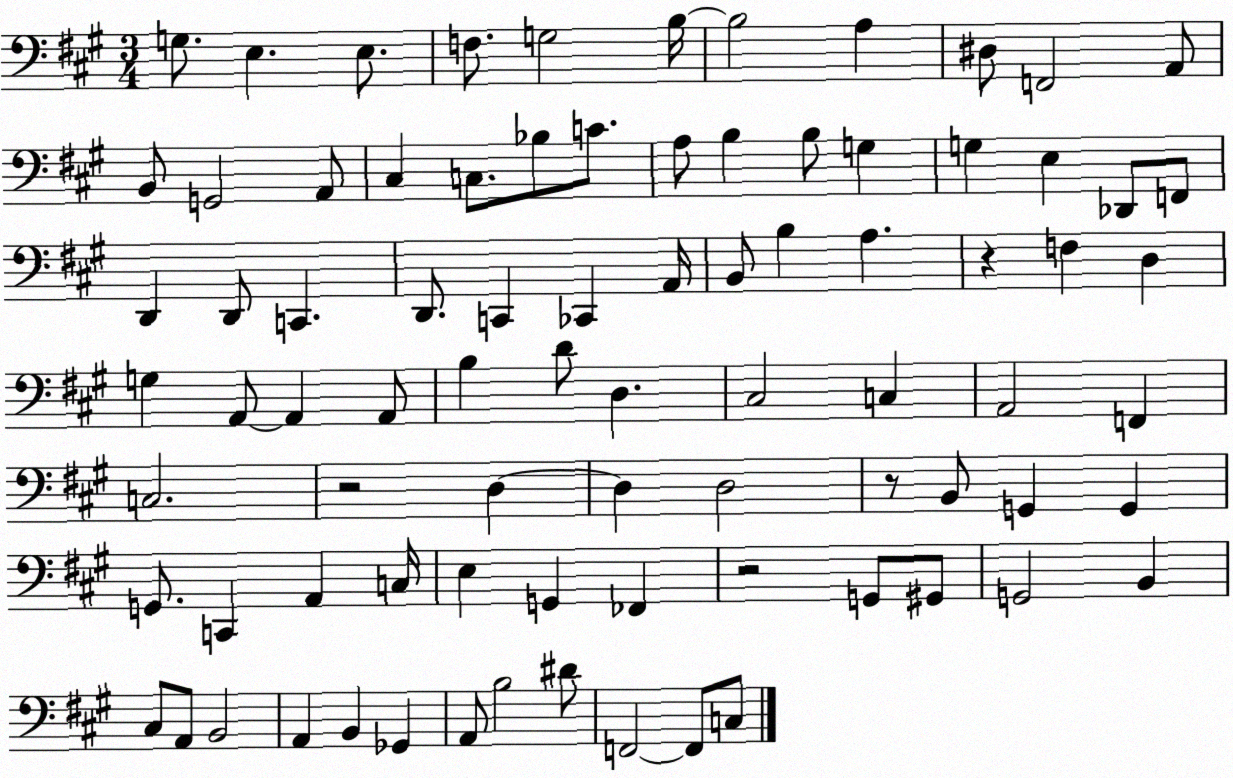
X:1
T:
M:3/4
L:1/8
K:A clef=bass
=G,3/2 E,3 E,3/2 | =F,3/2 =G,4 B,/2- | B,4 A,2 | ^D, =F,,4 A,, |
B,, =G,,4 A,, | C,2 =C,3/2 _B, =C3/2 | A, B,2 B, =G,2 | =G,2 E,2 _D,, =F,, |
D,,2 D,, =C,,3 | D,,3/2 =C,,2 _C,,2 A,,/2 | B,, B,2 A,3 | z2 =F,2 D,2 |
=G,2 A,,- A,,2 A,, | B,2 D D,3 | C,4 =C,2 | A,,4 =F,,2 |
=C,6 | z4 D,2- | D,2 D,4 | z B,, =G,,2 =G,,2 |
=G,,3/2 =C,,2 A,,2 =C,/2 | E,2 =G,,2 _F,,2 | z4 =G,, ^G,, | =G,,4 B,,2 |
C, A,, B,,4 | A,,2 B,,2 _G,,2 | A,, B,4 ^D | =F,,4- =F,, =C, |]